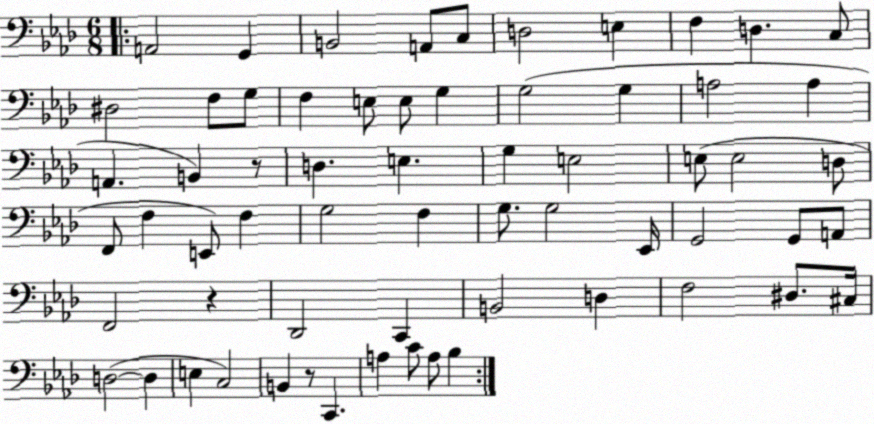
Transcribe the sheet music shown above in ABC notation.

X:1
T:
M:6/8
L:1/8
K:Ab clef=bass
|: =A,,4 G,,2 | =B,,4 =A,, C, | =D,4 =E,2 | F,2 =D,3 C, |
^D,4 F, G, | F,2 =E, =E, G,2 | (G,4 G,2 | =A,4 =A,2 |
=A,,3 =B,,2) z | =D,3 =E,3 | G,2 =E,4 | (=E, =E,4 =D, |
F,, F,2 =E,,) F,2 | G,4 F,2 | G,3/2 G,4 E,,/2 | G,,4 G,, =A,, |
F,,4 z2 | D,,4 C,,2 | =B,,4 =D,2 | F,4 ^D,3/2 ^C,/2 |
(=D,4- =D,2 | =E,2 C,4) | =B,,2 z C,,3 | =A,2 C =A, B,2 :|